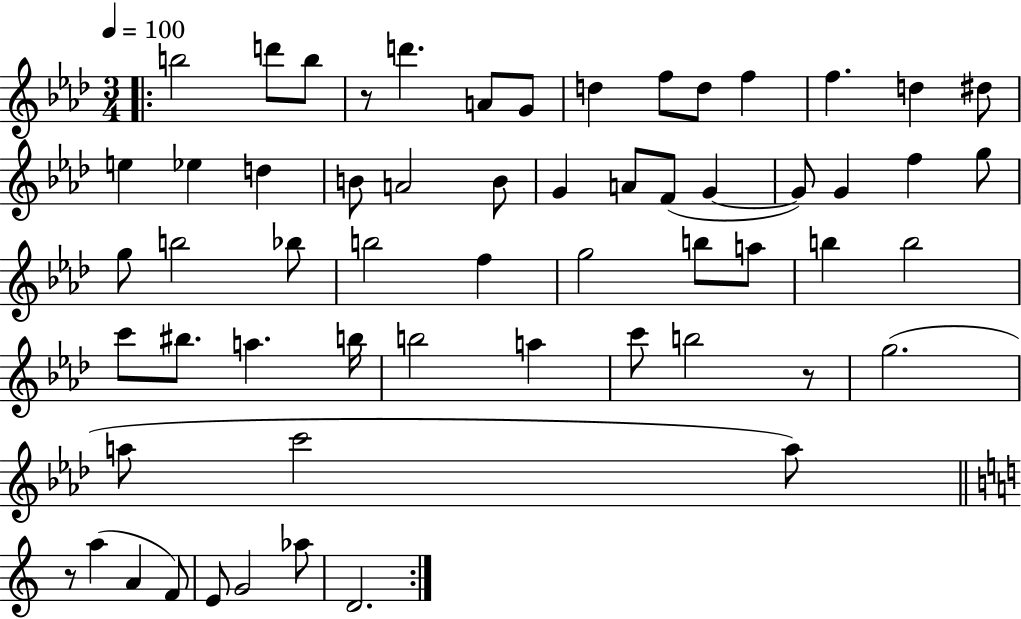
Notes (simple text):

B5/h D6/e B5/e R/e D6/q. A4/e G4/e D5/q F5/e D5/e F5/q F5/q. D5/q D#5/e E5/q Eb5/q D5/q B4/e A4/h B4/e G4/q A4/e F4/e G4/q G4/e G4/q F5/q G5/e G5/e B5/h Bb5/e B5/h F5/q G5/h B5/e A5/e B5/q B5/h C6/e B#5/e. A5/q. B5/s B5/h A5/q C6/e B5/h R/e G5/h. A5/e C6/h A5/e R/e A5/q A4/q F4/e E4/e G4/h Ab5/e D4/h.